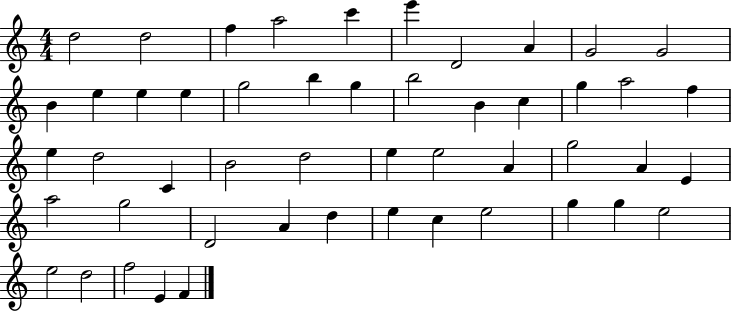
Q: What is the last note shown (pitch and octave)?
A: F4